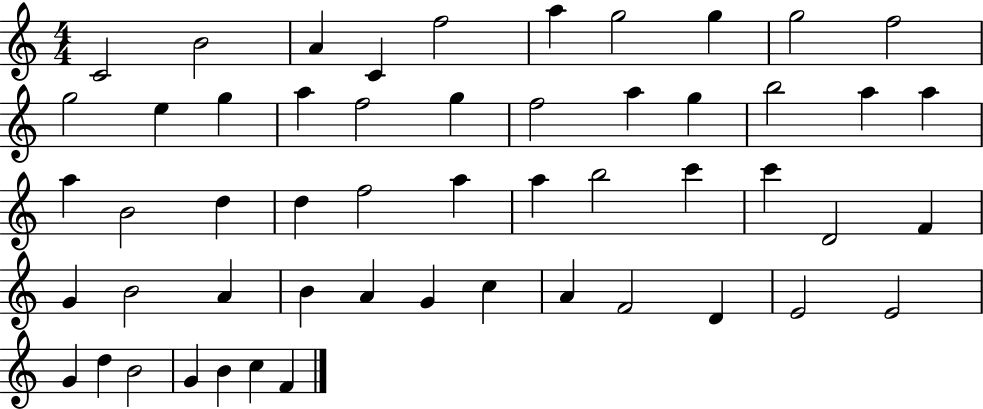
C4/h B4/h A4/q C4/q F5/h A5/q G5/h G5/q G5/h F5/h G5/h E5/q G5/q A5/q F5/h G5/q F5/h A5/q G5/q B5/h A5/q A5/q A5/q B4/h D5/q D5/q F5/h A5/q A5/q B5/h C6/q C6/q D4/h F4/q G4/q B4/h A4/q B4/q A4/q G4/q C5/q A4/q F4/h D4/q E4/h E4/h G4/q D5/q B4/h G4/q B4/q C5/q F4/q